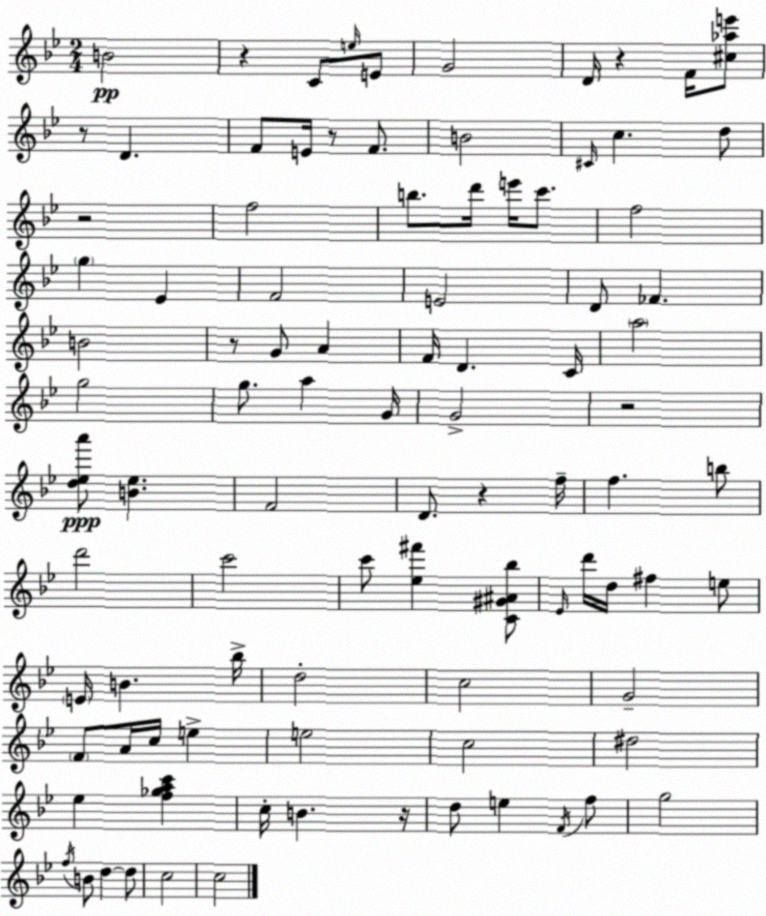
X:1
T:
M:2/4
L:1/8
K:Gm
!pp!=B4 | z2 C {=e/2} =E | G4 | D/2 z2 F/2 [^c_a=e'] |
z D3 | F =E/2 z F3/2 | =B4 | {^C/2} =c3 d |
z4 | f4 | =b3/2 d'/2 =e'/2 c'3/2 | f4 |
g2 E2 | F4 | =E4 | D _F3 |
=B4 | z G A2 | F/2 D3 C/2 | a4 |
g4 | g3/2 a2 G/2 | !accent!G4 | z4 |
!ppp![dea'] [=Be]3 | F4 | D3/2 z2 !tenuto!f/2 | f3 =b |
d'4 | c'4 | c' [e^f']2 [C^G^Ab] | {E/2} d'/2 d/2 ^f2 =e |
=E/2 =B3 !accent!_b/2 | .d4 | c4 | !tenuto!G4 |
F A/2 c/2 !accent!=e2 | =e4 | c4 | ^d4 |
e2 [f_gac']2 | .c/2 =B3 z/2 | d =e2 {/F/2} f | g4 |
{/f/2} =B d2- d | c4 | c4 |]